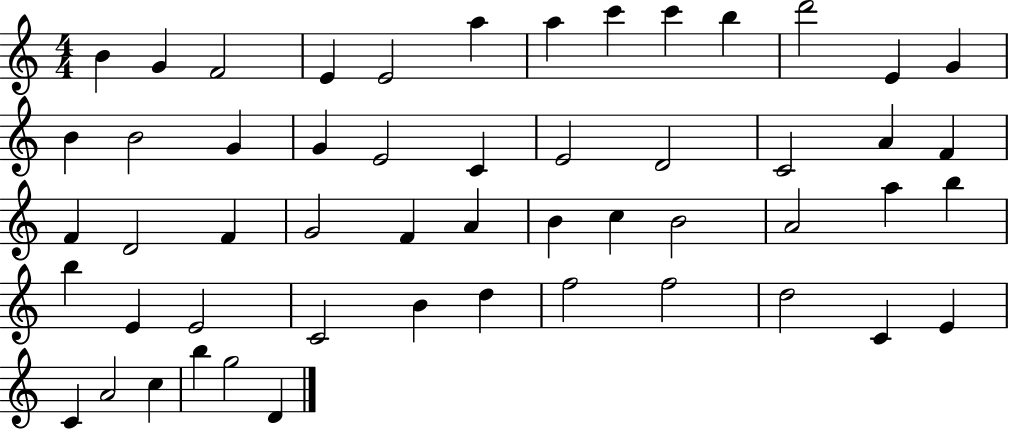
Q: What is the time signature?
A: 4/4